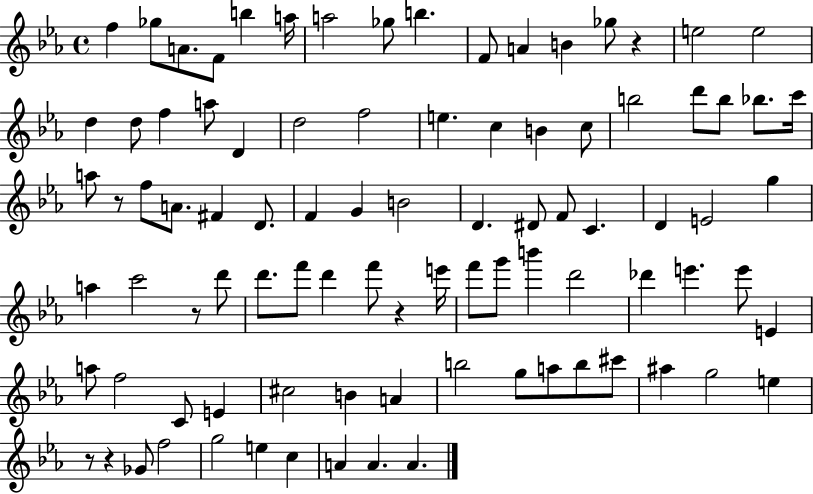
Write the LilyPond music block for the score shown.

{
  \clef treble
  \time 4/4
  \defaultTimeSignature
  \key ees \major
  f''4 ges''8 a'8. f'8 b''4 a''16 | a''2 ges''8 b''4. | f'8 a'4 b'4 ges''8 r4 | e''2 e''2 | \break d''4 d''8 f''4 a''8 d'4 | d''2 f''2 | e''4. c''4 b'4 c''8 | b''2 d'''8 b''8 bes''8. c'''16 | \break a''8 r8 f''8 a'8. fis'4 d'8. | f'4 g'4 b'2 | d'4. dis'8 f'8 c'4. | d'4 e'2 g''4 | \break a''4 c'''2 r8 d'''8 | d'''8. f'''8 d'''4 f'''8 r4 e'''16 | f'''8 g'''8 b'''4 d'''2 | des'''4 e'''4. e'''8 e'4 | \break a''8 f''2 c'8 e'4 | cis''2 b'4 a'4 | b''2 g''8 a''8 b''8 cis'''8 | ais''4 g''2 e''4 | \break r8 r4 ges'8 f''2 | g''2 e''4 c''4 | a'4 a'4. a'4. | \bar "|."
}